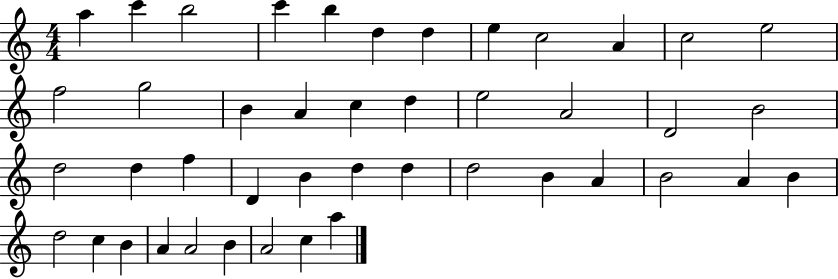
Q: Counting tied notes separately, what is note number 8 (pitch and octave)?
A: E5